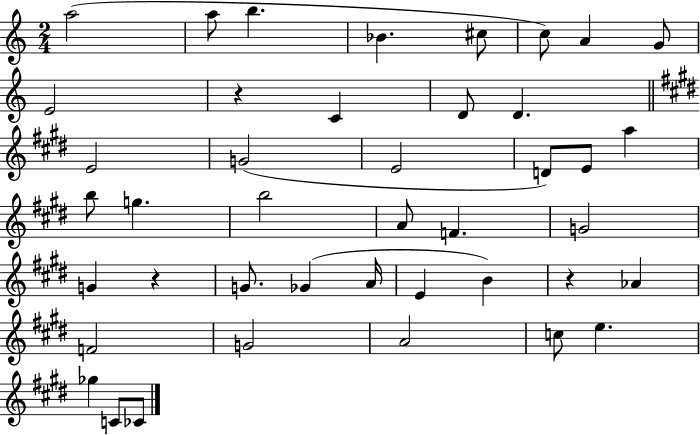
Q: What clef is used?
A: treble